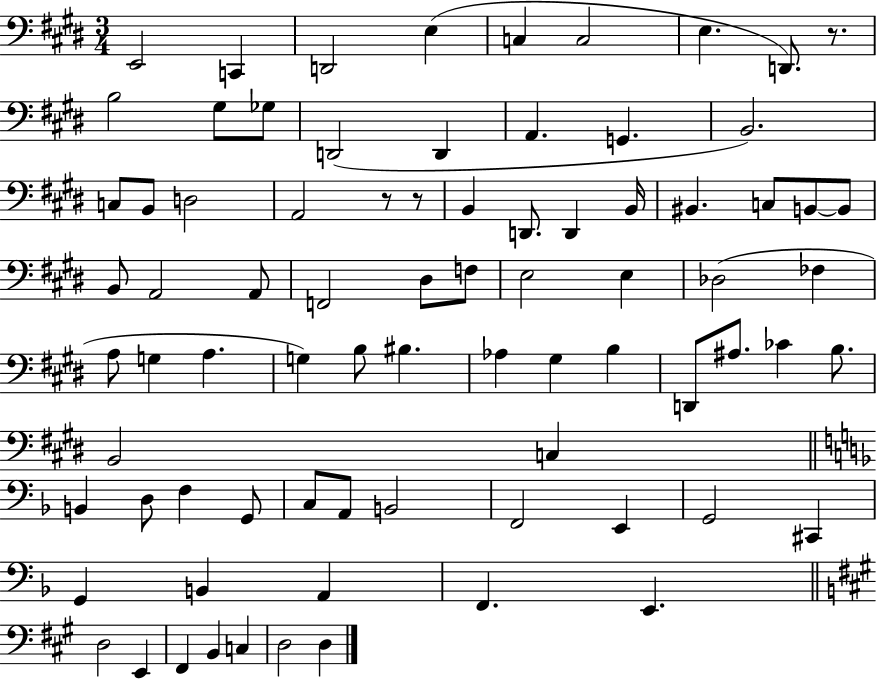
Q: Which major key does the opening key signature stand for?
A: E major